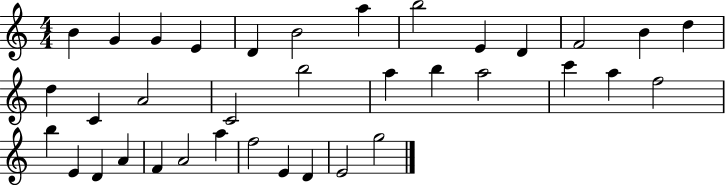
{
  \clef treble
  \numericTimeSignature
  \time 4/4
  \key c \major
  b'4 g'4 g'4 e'4 | d'4 b'2 a''4 | b''2 e'4 d'4 | f'2 b'4 d''4 | \break d''4 c'4 a'2 | c'2 b''2 | a''4 b''4 a''2 | c'''4 a''4 f''2 | \break b''4 e'4 d'4 a'4 | f'4 a'2 a''4 | f''2 e'4 d'4 | e'2 g''2 | \break \bar "|."
}